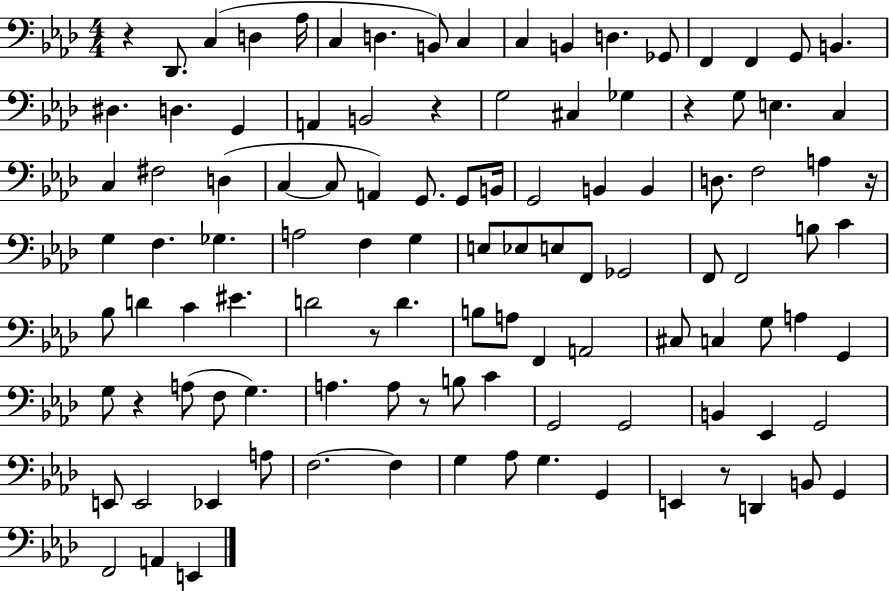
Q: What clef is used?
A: bass